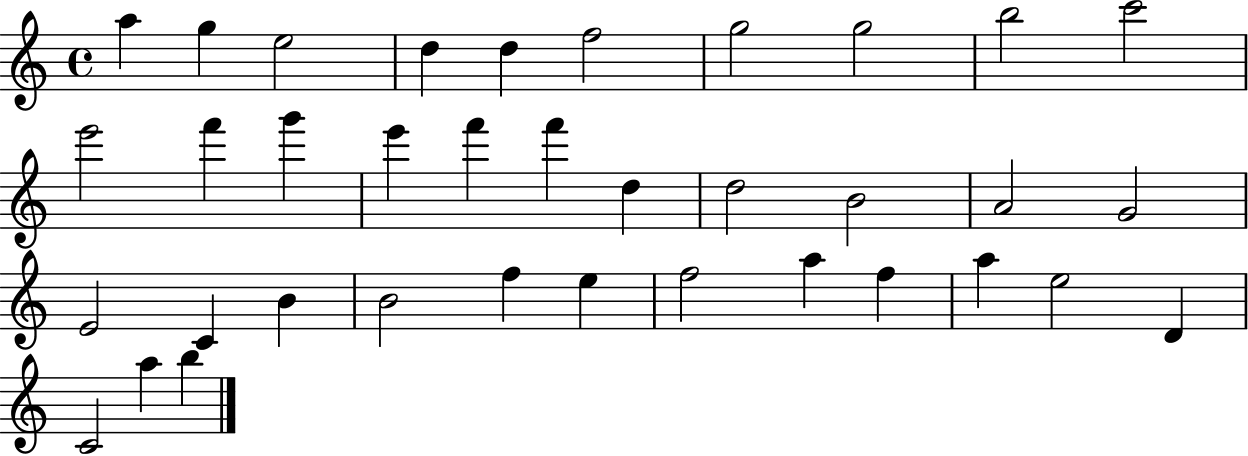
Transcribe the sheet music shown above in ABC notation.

X:1
T:
M:C
L:1/8
K:C
a2 g2 e4 | d2 d2 f4 | g4 g4 | b4 c'4 |
e'4 f'2 g'2 | e'2 f'2 f'2 d2 | d4 B4 | A4 G4 |
E4 C2 B2 | B4 f2 e2 | f4 a2 f2 | a2 e4 D2 |
C4 a2 b2 |]